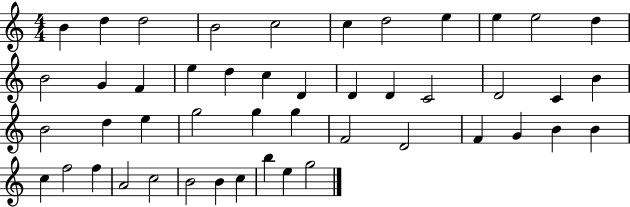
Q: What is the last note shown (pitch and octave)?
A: G5